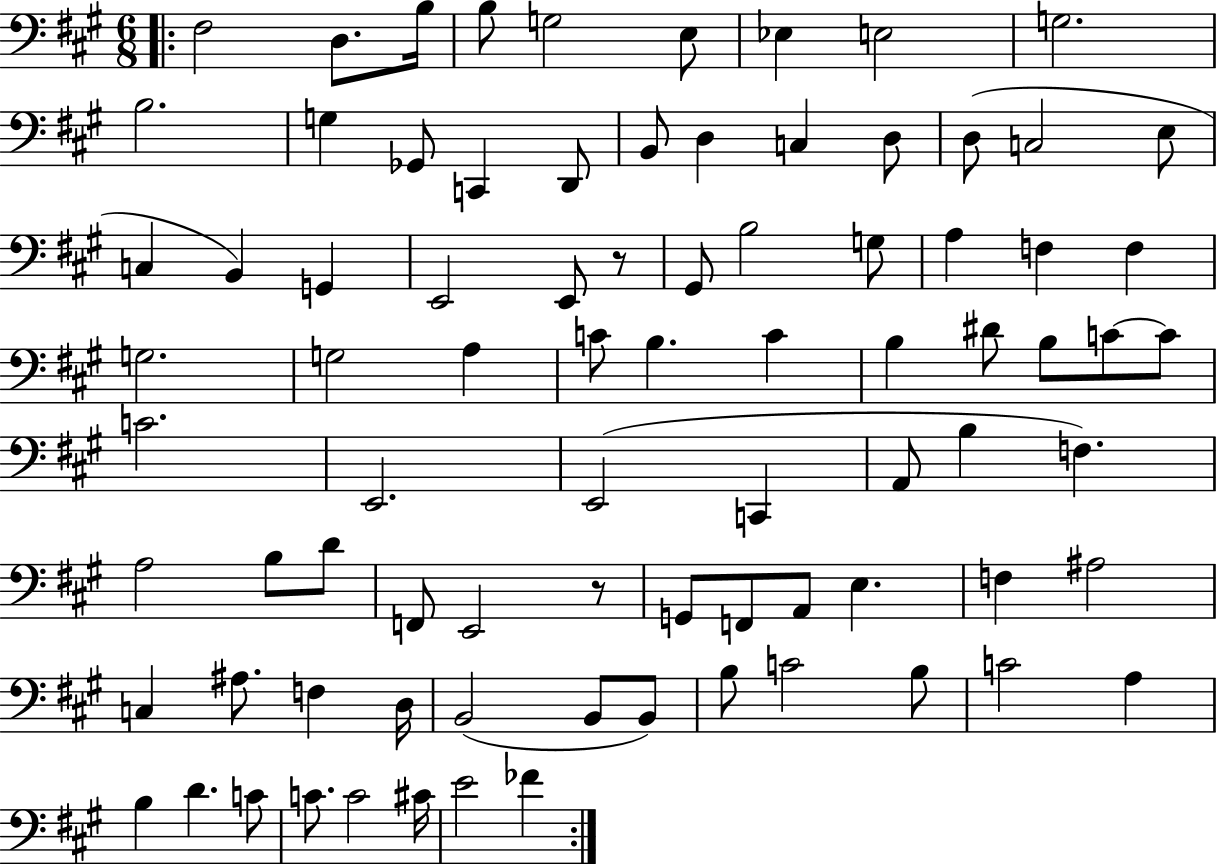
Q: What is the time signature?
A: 6/8